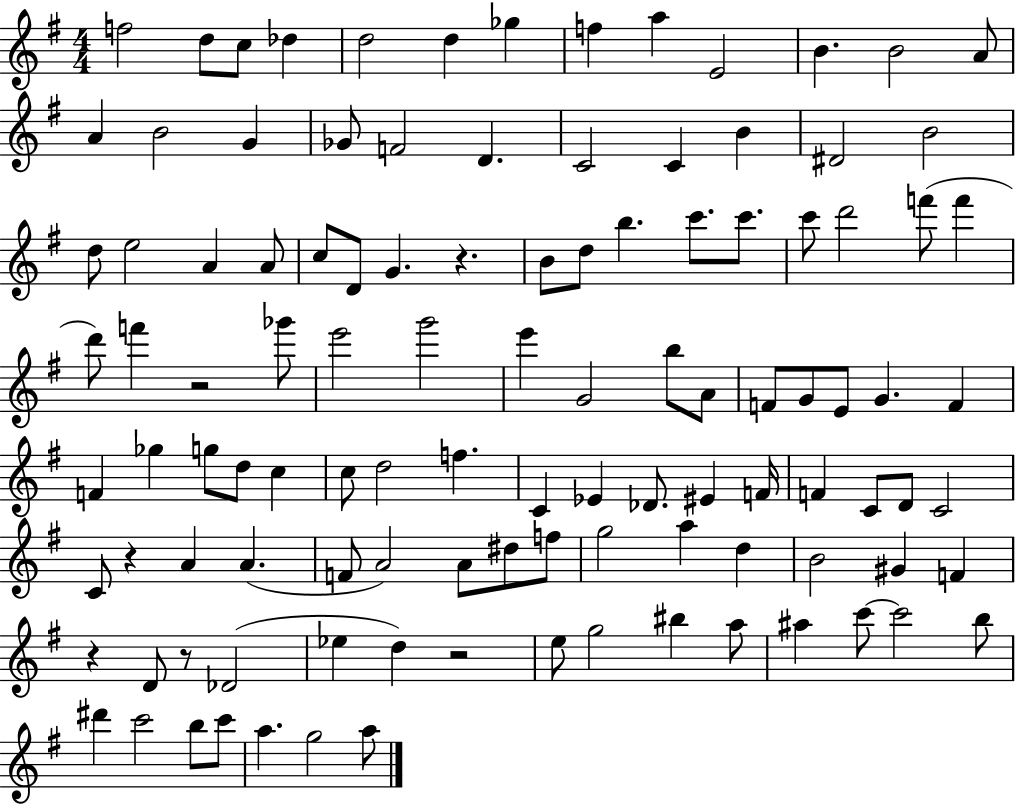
{
  \clef treble
  \numericTimeSignature
  \time 4/4
  \key g \major
  f''2 d''8 c''8 des''4 | d''2 d''4 ges''4 | f''4 a''4 e'2 | b'4. b'2 a'8 | \break a'4 b'2 g'4 | ges'8 f'2 d'4. | c'2 c'4 b'4 | dis'2 b'2 | \break d''8 e''2 a'4 a'8 | c''8 d'8 g'4. r4. | b'8 d''8 b''4. c'''8. c'''8. | c'''8 d'''2 f'''8( f'''4 | \break d'''8) f'''4 r2 ges'''8 | e'''2 g'''2 | e'''4 g'2 b''8 a'8 | f'8 g'8 e'8 g'4. f'4 | \break f'4 ges''4 g''8 d''8 c''4 | c''8 d''2 f''4. | c'4 ees'4 des'8. eis'4 f'16 | f'4 c'8 d'8 c'2 | \break c'8 r4 a'4 a'4.( | f'8 a'2) a'8 dis''8 f''8 | g''2 a''4 d''4 | b'2 gis'4 f'4 | \break r4 d'8 r8 des'2( | ees''4 d''4) r2 | e''8 g''2 bis''4 a''8 | ais''4 c'''8~ c'''2 b''8 | \break dis'''4 c'''2 b''8 c'''8 | a''4. g''2 a''8 | \bar "|."
}